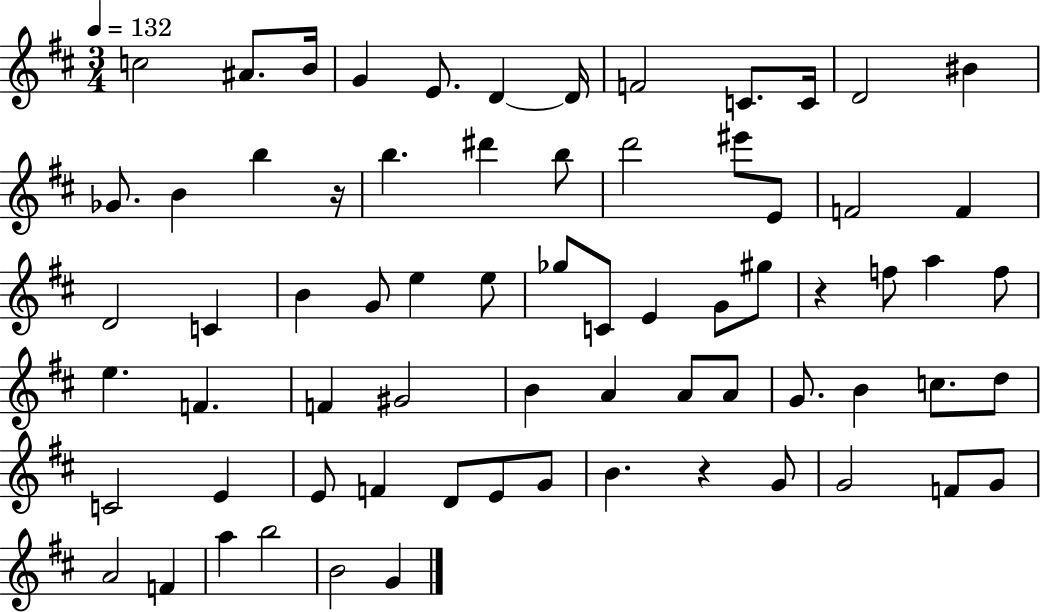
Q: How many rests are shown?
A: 3